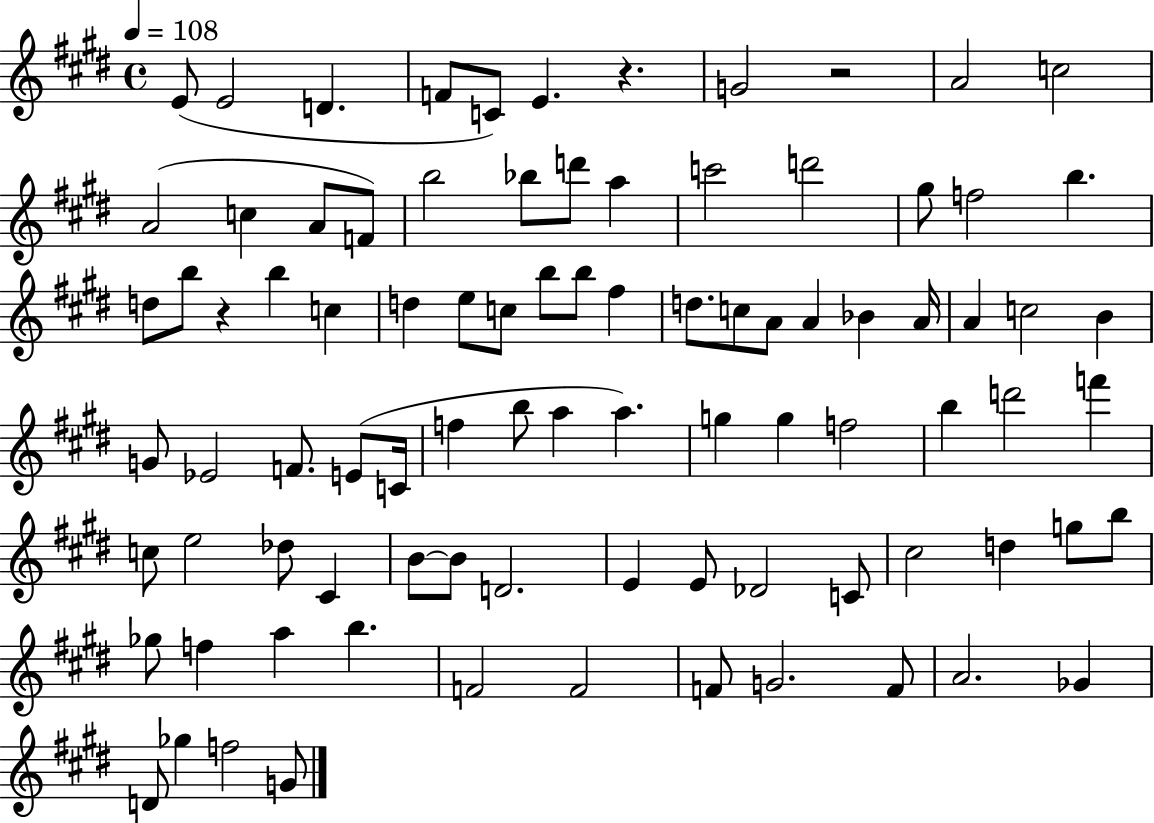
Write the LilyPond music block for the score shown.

{
  \clef treble
  \time 4/4
  \defaultTimeSignature
  \key e \major
  \tempo 4 = 108
  e'8( e'2 d'4. | f'8 c'8) e'4. r4. | g'2 r2 | a'2 c''2 | \break a'2( c''4 a'8 f'8) | b''2 bes''8 d'''8 a''4 | c'''2 d'''2 | gis''8 f''2 b''4. | \break d''8 b''8 r4 b''4 c''4 | d''4 e''8 c''8 b''8 b''8 fis''4 | d''8. c''8 a'8 a'4 bes'4 a'16 | a'4 c''2 b'4 | \break g'8 ees'2 f'8. e'8( c'16 | f''4 b''8 a''4 a''4.) | g''4 g''4 f''2 | b''4 d'''2 f'''4 | \break c''8 e''2 des''8 cis'4 | b'8~ b'8 d'2. | e'4 e'8 des'2 c'8 | cis''2 d''4 g''8 b''8 | \break ges''8 f''4 a''4 b''4. | f'2 f'2 | f'8 g'2. f'8 | a'2. ges'4 | \break d'8 ges''4 f''2 g'8 | \bar "|."
}